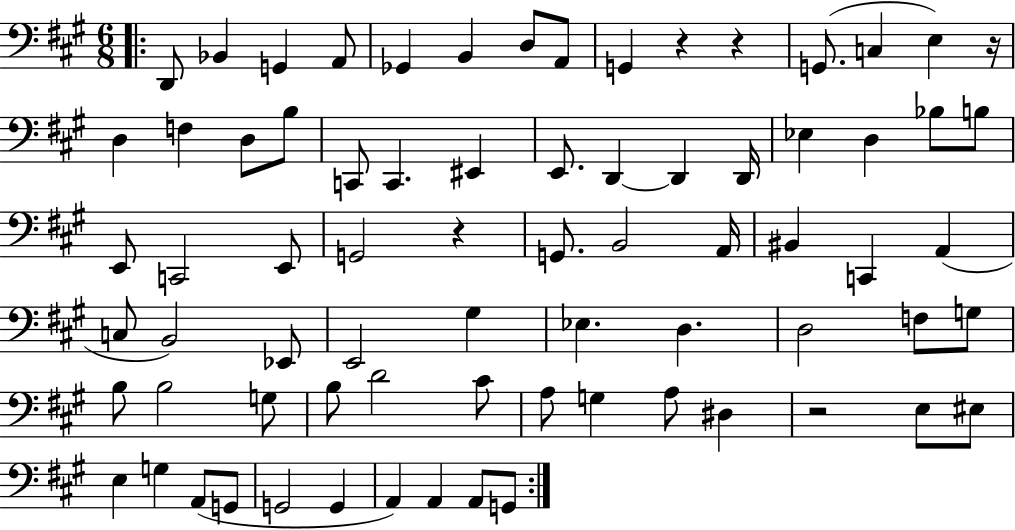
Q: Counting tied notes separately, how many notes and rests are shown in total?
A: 74